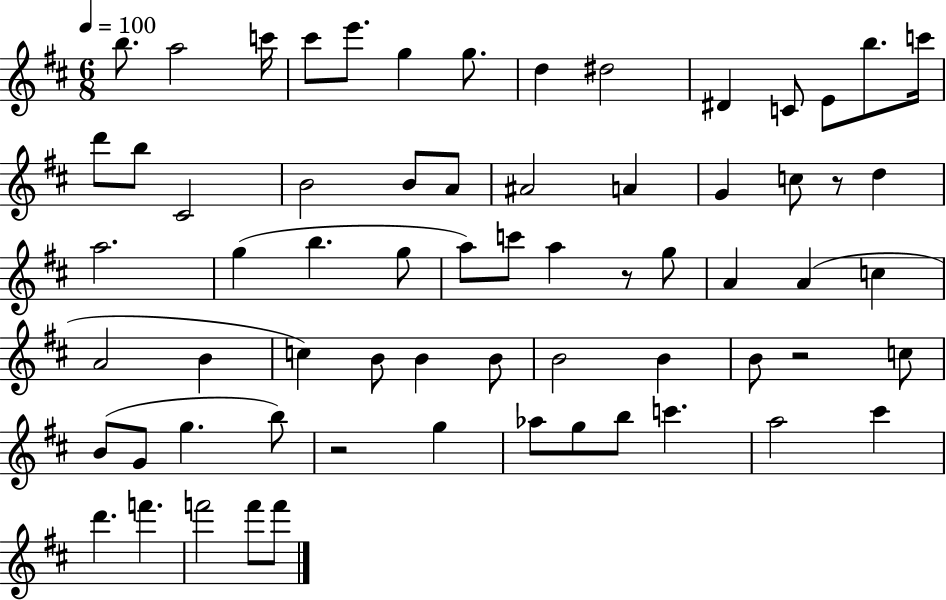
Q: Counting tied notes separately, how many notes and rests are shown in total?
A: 66